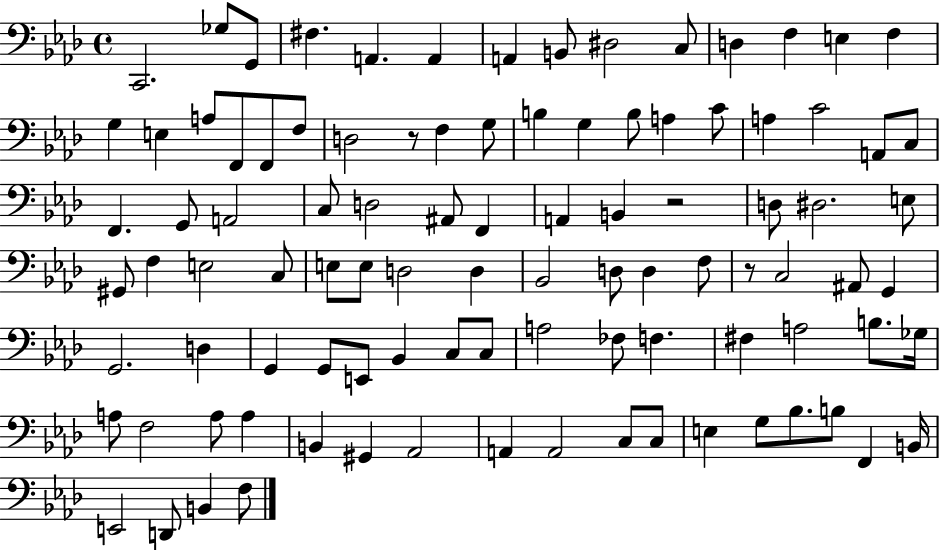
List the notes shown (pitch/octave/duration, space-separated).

C2/h. Gb3/e G2/e F#3/q. A2/q. A2/q A2/q B2/e D#3/h C3/e D3/q F3/q E3/q F3/q G3/q E3/q A3/e F2/e F2/e F3/e D3/h R/e F3/q G3/e B3/q G3/q B3/e A3/q C4/e A3/q C4/h A2/e C3/e F2/q. G2/e A2/h C3/e D3/h A#2/e F2/q A2/q B2/q R/h D3/e D#3/h. E3/e G#2/e F3/q E3/h C3/e E3/e E3/e D3/h D3/q Bb2/h D3/e D3/q F3/e R/e C3/h A#2/e G2/q G2/h. D3/q G2/q G2/e E2/e Bb2/q C3/e C3/e A3/h Fb3/e F3/q. F#3/q A3/h B3/e. Gb3/s A3/e F3/h A3/e A3/q B2/q G#2/q Ab2/h A2/q A2/h C3/e C3/e E3/q G3/e Bb3/e. B3/e F2/q B2/s E2/h D2/e B2/q F3/e